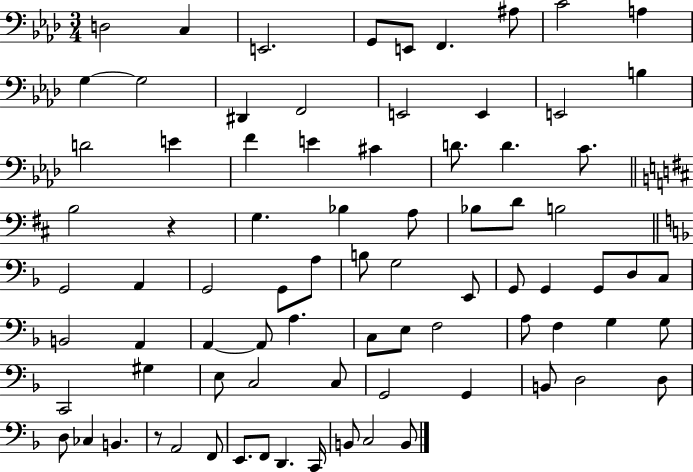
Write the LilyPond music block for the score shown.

{
  \clef bass
  \numericTimeSignature
  \time 3/4
  \key aes \major
  d2 c4 | e,2. | g,8 e,8 f,4. ais8 | c'2 a4 | \break g4~ g2 | dis,4 f,2 | e,2 e,4 | e,2 b4 | \break d'2 e'4 | f'4 e'4 cis'4 | d'8. d'4. c'8. | \bar "||" \break \key d \major b2 r4 | g4. bes4 a8 | bes8 d'8 b2 | \bar "||" \break \key f \major g,2 a,4 | g,2 g,8 a8 | b8 g2 e,8 | g,8 g,4 g,8 d8 c8 | \break b,2 a,4 | a,4~ a,8 a4. | c8 e8 f2 | a8 f4 g4 g8 | \break c,2 gis4 | e8 c2 c8 | g,2 g,4 | b,8 d2 d8 | \break d8 ces4 b,4. | r8 a,2 f,8 | e,8. f,8 d,4. c,16 | b,8 c2 b,8 | \break \bar "|."
}